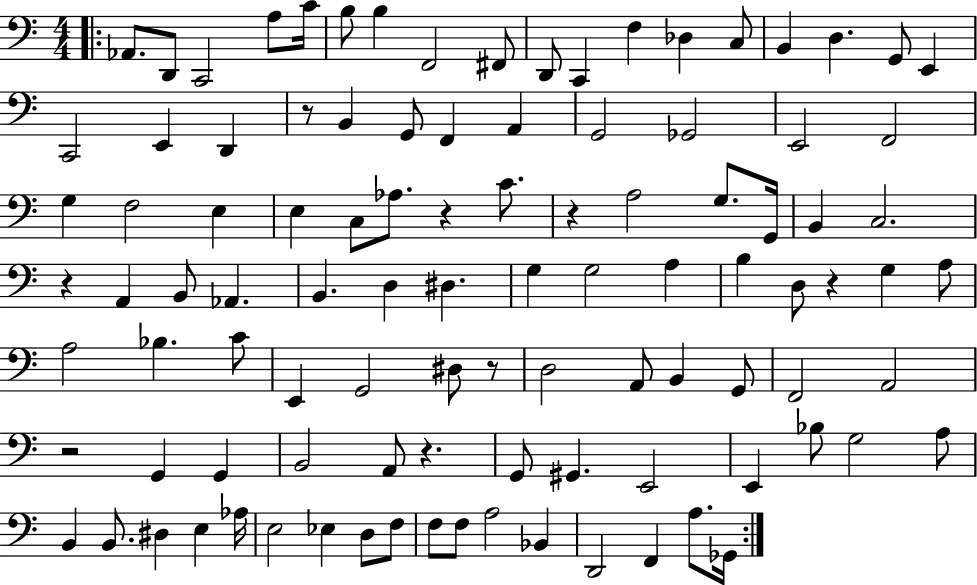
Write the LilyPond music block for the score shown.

{
  \clef bass
  \numericTimeSignature
  \time 4/4
  \key c \major
  \repeat volta 2 { \bar ".|:" aes,8. d,8 c,2 a8 c'16 | b8 b4 f,2 fis,8 | d,8 c,4 f4 des4 c8 | b,4 d4. g,8 e,4 | \break c,2 e,4 d,4 | r8 b,4 g,8 f,4 a,4 | g,2 ges,2 | e,2 f,2 | \break g4 f2 e4 | e4 c8 aes8. r4 c'8. | r4 a2 g8. g,16 | b,4 c2. | \break r4 a,4 b,8 aes,4. | b,4. d4 dis4. | g4 g2 a4 | b4 d8 r4 g4 a8 | \break a2 bes4. c'8 | e,4 g,2 dis8 r8 | d2 a,8 b,4 g,8 | f,2 a,2 | \break r2 g,4 g,4 | b,2 a,8 r4. | g,8 gis,4. e,2 | e,4 bes8 g2 a8 | \break b,4 b,8. dis4 e4 aes16 | e2 ees4 d8 f8 | f8 f8 a2 bes,4 | d,2 f,4 a8. ges,16 | \break }
}